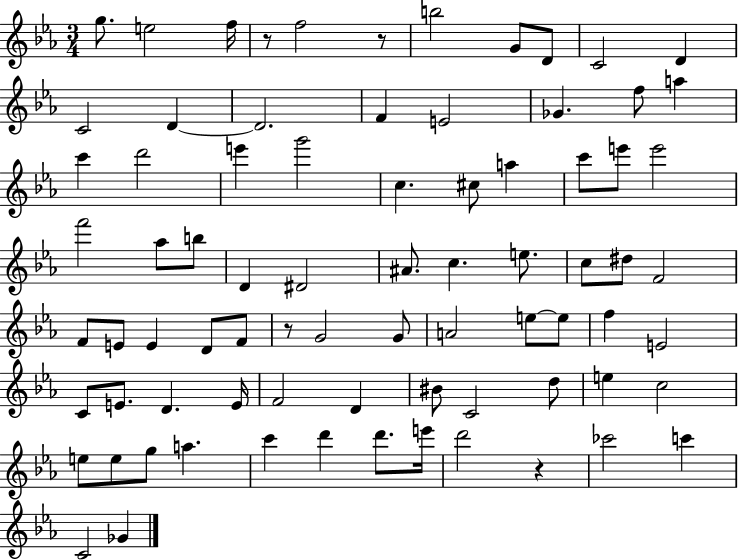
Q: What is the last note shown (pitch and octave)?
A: Gb4